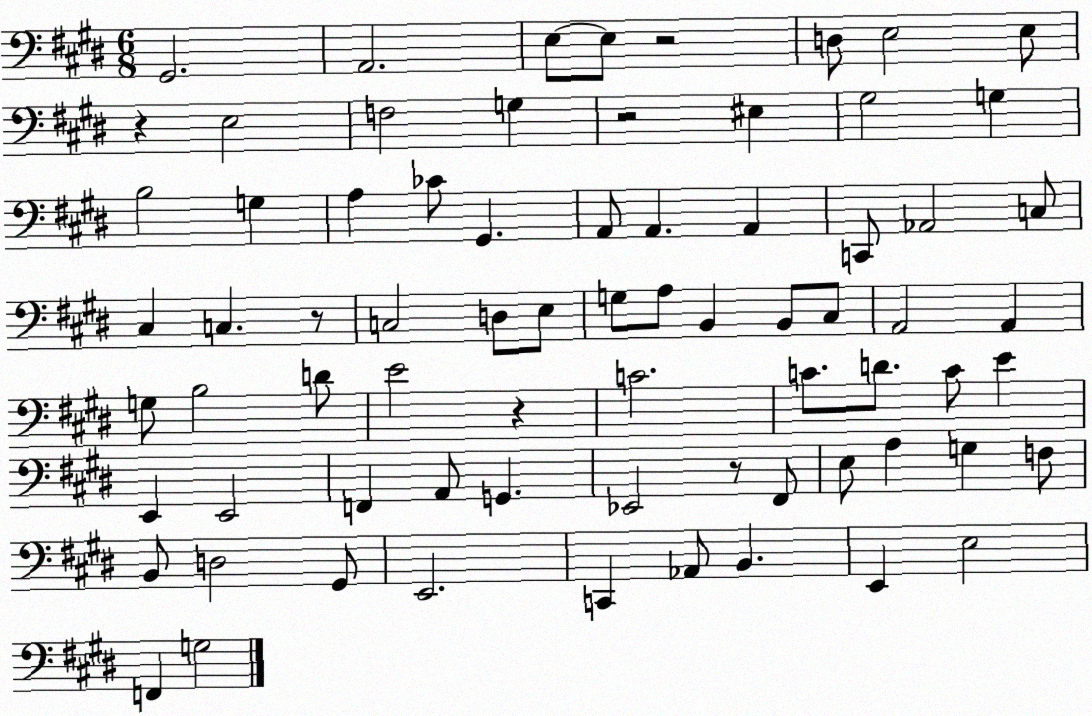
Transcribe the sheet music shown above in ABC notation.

X:1
T:
M:6/8
L:1/8
K:E clef=bass
G,,6 | A,,6 | E,- E, z4 | =D, E,4 E, |
z2 E,4 | =F,4 =G,2 | z4 ^E,2 | G,4 =G,2 |
B,4 =G,2 | A,2 _C G,,3 | A,, A,,3 A,,2 | =C,, _A,,4 =C, |
C,2 =C,3 z | =C,4 =D, E, | =G, A, B,,2 B,, C, | A,,4 A,,2 |
=G, B,4 =D | E4 z2 | =C6 | =C3/2 =D3/2 =C E2 |
E,,2 E,,4 | =F,,2 A,, =G,,3 | _E,,4 z F,, | E, A,2 =G,2 =F, |
B,, =D,4 G,, | E,,6 | =C,,2 _A,, B,,3 | E,,2 E,4 |
=F,,2 =G,4 |]